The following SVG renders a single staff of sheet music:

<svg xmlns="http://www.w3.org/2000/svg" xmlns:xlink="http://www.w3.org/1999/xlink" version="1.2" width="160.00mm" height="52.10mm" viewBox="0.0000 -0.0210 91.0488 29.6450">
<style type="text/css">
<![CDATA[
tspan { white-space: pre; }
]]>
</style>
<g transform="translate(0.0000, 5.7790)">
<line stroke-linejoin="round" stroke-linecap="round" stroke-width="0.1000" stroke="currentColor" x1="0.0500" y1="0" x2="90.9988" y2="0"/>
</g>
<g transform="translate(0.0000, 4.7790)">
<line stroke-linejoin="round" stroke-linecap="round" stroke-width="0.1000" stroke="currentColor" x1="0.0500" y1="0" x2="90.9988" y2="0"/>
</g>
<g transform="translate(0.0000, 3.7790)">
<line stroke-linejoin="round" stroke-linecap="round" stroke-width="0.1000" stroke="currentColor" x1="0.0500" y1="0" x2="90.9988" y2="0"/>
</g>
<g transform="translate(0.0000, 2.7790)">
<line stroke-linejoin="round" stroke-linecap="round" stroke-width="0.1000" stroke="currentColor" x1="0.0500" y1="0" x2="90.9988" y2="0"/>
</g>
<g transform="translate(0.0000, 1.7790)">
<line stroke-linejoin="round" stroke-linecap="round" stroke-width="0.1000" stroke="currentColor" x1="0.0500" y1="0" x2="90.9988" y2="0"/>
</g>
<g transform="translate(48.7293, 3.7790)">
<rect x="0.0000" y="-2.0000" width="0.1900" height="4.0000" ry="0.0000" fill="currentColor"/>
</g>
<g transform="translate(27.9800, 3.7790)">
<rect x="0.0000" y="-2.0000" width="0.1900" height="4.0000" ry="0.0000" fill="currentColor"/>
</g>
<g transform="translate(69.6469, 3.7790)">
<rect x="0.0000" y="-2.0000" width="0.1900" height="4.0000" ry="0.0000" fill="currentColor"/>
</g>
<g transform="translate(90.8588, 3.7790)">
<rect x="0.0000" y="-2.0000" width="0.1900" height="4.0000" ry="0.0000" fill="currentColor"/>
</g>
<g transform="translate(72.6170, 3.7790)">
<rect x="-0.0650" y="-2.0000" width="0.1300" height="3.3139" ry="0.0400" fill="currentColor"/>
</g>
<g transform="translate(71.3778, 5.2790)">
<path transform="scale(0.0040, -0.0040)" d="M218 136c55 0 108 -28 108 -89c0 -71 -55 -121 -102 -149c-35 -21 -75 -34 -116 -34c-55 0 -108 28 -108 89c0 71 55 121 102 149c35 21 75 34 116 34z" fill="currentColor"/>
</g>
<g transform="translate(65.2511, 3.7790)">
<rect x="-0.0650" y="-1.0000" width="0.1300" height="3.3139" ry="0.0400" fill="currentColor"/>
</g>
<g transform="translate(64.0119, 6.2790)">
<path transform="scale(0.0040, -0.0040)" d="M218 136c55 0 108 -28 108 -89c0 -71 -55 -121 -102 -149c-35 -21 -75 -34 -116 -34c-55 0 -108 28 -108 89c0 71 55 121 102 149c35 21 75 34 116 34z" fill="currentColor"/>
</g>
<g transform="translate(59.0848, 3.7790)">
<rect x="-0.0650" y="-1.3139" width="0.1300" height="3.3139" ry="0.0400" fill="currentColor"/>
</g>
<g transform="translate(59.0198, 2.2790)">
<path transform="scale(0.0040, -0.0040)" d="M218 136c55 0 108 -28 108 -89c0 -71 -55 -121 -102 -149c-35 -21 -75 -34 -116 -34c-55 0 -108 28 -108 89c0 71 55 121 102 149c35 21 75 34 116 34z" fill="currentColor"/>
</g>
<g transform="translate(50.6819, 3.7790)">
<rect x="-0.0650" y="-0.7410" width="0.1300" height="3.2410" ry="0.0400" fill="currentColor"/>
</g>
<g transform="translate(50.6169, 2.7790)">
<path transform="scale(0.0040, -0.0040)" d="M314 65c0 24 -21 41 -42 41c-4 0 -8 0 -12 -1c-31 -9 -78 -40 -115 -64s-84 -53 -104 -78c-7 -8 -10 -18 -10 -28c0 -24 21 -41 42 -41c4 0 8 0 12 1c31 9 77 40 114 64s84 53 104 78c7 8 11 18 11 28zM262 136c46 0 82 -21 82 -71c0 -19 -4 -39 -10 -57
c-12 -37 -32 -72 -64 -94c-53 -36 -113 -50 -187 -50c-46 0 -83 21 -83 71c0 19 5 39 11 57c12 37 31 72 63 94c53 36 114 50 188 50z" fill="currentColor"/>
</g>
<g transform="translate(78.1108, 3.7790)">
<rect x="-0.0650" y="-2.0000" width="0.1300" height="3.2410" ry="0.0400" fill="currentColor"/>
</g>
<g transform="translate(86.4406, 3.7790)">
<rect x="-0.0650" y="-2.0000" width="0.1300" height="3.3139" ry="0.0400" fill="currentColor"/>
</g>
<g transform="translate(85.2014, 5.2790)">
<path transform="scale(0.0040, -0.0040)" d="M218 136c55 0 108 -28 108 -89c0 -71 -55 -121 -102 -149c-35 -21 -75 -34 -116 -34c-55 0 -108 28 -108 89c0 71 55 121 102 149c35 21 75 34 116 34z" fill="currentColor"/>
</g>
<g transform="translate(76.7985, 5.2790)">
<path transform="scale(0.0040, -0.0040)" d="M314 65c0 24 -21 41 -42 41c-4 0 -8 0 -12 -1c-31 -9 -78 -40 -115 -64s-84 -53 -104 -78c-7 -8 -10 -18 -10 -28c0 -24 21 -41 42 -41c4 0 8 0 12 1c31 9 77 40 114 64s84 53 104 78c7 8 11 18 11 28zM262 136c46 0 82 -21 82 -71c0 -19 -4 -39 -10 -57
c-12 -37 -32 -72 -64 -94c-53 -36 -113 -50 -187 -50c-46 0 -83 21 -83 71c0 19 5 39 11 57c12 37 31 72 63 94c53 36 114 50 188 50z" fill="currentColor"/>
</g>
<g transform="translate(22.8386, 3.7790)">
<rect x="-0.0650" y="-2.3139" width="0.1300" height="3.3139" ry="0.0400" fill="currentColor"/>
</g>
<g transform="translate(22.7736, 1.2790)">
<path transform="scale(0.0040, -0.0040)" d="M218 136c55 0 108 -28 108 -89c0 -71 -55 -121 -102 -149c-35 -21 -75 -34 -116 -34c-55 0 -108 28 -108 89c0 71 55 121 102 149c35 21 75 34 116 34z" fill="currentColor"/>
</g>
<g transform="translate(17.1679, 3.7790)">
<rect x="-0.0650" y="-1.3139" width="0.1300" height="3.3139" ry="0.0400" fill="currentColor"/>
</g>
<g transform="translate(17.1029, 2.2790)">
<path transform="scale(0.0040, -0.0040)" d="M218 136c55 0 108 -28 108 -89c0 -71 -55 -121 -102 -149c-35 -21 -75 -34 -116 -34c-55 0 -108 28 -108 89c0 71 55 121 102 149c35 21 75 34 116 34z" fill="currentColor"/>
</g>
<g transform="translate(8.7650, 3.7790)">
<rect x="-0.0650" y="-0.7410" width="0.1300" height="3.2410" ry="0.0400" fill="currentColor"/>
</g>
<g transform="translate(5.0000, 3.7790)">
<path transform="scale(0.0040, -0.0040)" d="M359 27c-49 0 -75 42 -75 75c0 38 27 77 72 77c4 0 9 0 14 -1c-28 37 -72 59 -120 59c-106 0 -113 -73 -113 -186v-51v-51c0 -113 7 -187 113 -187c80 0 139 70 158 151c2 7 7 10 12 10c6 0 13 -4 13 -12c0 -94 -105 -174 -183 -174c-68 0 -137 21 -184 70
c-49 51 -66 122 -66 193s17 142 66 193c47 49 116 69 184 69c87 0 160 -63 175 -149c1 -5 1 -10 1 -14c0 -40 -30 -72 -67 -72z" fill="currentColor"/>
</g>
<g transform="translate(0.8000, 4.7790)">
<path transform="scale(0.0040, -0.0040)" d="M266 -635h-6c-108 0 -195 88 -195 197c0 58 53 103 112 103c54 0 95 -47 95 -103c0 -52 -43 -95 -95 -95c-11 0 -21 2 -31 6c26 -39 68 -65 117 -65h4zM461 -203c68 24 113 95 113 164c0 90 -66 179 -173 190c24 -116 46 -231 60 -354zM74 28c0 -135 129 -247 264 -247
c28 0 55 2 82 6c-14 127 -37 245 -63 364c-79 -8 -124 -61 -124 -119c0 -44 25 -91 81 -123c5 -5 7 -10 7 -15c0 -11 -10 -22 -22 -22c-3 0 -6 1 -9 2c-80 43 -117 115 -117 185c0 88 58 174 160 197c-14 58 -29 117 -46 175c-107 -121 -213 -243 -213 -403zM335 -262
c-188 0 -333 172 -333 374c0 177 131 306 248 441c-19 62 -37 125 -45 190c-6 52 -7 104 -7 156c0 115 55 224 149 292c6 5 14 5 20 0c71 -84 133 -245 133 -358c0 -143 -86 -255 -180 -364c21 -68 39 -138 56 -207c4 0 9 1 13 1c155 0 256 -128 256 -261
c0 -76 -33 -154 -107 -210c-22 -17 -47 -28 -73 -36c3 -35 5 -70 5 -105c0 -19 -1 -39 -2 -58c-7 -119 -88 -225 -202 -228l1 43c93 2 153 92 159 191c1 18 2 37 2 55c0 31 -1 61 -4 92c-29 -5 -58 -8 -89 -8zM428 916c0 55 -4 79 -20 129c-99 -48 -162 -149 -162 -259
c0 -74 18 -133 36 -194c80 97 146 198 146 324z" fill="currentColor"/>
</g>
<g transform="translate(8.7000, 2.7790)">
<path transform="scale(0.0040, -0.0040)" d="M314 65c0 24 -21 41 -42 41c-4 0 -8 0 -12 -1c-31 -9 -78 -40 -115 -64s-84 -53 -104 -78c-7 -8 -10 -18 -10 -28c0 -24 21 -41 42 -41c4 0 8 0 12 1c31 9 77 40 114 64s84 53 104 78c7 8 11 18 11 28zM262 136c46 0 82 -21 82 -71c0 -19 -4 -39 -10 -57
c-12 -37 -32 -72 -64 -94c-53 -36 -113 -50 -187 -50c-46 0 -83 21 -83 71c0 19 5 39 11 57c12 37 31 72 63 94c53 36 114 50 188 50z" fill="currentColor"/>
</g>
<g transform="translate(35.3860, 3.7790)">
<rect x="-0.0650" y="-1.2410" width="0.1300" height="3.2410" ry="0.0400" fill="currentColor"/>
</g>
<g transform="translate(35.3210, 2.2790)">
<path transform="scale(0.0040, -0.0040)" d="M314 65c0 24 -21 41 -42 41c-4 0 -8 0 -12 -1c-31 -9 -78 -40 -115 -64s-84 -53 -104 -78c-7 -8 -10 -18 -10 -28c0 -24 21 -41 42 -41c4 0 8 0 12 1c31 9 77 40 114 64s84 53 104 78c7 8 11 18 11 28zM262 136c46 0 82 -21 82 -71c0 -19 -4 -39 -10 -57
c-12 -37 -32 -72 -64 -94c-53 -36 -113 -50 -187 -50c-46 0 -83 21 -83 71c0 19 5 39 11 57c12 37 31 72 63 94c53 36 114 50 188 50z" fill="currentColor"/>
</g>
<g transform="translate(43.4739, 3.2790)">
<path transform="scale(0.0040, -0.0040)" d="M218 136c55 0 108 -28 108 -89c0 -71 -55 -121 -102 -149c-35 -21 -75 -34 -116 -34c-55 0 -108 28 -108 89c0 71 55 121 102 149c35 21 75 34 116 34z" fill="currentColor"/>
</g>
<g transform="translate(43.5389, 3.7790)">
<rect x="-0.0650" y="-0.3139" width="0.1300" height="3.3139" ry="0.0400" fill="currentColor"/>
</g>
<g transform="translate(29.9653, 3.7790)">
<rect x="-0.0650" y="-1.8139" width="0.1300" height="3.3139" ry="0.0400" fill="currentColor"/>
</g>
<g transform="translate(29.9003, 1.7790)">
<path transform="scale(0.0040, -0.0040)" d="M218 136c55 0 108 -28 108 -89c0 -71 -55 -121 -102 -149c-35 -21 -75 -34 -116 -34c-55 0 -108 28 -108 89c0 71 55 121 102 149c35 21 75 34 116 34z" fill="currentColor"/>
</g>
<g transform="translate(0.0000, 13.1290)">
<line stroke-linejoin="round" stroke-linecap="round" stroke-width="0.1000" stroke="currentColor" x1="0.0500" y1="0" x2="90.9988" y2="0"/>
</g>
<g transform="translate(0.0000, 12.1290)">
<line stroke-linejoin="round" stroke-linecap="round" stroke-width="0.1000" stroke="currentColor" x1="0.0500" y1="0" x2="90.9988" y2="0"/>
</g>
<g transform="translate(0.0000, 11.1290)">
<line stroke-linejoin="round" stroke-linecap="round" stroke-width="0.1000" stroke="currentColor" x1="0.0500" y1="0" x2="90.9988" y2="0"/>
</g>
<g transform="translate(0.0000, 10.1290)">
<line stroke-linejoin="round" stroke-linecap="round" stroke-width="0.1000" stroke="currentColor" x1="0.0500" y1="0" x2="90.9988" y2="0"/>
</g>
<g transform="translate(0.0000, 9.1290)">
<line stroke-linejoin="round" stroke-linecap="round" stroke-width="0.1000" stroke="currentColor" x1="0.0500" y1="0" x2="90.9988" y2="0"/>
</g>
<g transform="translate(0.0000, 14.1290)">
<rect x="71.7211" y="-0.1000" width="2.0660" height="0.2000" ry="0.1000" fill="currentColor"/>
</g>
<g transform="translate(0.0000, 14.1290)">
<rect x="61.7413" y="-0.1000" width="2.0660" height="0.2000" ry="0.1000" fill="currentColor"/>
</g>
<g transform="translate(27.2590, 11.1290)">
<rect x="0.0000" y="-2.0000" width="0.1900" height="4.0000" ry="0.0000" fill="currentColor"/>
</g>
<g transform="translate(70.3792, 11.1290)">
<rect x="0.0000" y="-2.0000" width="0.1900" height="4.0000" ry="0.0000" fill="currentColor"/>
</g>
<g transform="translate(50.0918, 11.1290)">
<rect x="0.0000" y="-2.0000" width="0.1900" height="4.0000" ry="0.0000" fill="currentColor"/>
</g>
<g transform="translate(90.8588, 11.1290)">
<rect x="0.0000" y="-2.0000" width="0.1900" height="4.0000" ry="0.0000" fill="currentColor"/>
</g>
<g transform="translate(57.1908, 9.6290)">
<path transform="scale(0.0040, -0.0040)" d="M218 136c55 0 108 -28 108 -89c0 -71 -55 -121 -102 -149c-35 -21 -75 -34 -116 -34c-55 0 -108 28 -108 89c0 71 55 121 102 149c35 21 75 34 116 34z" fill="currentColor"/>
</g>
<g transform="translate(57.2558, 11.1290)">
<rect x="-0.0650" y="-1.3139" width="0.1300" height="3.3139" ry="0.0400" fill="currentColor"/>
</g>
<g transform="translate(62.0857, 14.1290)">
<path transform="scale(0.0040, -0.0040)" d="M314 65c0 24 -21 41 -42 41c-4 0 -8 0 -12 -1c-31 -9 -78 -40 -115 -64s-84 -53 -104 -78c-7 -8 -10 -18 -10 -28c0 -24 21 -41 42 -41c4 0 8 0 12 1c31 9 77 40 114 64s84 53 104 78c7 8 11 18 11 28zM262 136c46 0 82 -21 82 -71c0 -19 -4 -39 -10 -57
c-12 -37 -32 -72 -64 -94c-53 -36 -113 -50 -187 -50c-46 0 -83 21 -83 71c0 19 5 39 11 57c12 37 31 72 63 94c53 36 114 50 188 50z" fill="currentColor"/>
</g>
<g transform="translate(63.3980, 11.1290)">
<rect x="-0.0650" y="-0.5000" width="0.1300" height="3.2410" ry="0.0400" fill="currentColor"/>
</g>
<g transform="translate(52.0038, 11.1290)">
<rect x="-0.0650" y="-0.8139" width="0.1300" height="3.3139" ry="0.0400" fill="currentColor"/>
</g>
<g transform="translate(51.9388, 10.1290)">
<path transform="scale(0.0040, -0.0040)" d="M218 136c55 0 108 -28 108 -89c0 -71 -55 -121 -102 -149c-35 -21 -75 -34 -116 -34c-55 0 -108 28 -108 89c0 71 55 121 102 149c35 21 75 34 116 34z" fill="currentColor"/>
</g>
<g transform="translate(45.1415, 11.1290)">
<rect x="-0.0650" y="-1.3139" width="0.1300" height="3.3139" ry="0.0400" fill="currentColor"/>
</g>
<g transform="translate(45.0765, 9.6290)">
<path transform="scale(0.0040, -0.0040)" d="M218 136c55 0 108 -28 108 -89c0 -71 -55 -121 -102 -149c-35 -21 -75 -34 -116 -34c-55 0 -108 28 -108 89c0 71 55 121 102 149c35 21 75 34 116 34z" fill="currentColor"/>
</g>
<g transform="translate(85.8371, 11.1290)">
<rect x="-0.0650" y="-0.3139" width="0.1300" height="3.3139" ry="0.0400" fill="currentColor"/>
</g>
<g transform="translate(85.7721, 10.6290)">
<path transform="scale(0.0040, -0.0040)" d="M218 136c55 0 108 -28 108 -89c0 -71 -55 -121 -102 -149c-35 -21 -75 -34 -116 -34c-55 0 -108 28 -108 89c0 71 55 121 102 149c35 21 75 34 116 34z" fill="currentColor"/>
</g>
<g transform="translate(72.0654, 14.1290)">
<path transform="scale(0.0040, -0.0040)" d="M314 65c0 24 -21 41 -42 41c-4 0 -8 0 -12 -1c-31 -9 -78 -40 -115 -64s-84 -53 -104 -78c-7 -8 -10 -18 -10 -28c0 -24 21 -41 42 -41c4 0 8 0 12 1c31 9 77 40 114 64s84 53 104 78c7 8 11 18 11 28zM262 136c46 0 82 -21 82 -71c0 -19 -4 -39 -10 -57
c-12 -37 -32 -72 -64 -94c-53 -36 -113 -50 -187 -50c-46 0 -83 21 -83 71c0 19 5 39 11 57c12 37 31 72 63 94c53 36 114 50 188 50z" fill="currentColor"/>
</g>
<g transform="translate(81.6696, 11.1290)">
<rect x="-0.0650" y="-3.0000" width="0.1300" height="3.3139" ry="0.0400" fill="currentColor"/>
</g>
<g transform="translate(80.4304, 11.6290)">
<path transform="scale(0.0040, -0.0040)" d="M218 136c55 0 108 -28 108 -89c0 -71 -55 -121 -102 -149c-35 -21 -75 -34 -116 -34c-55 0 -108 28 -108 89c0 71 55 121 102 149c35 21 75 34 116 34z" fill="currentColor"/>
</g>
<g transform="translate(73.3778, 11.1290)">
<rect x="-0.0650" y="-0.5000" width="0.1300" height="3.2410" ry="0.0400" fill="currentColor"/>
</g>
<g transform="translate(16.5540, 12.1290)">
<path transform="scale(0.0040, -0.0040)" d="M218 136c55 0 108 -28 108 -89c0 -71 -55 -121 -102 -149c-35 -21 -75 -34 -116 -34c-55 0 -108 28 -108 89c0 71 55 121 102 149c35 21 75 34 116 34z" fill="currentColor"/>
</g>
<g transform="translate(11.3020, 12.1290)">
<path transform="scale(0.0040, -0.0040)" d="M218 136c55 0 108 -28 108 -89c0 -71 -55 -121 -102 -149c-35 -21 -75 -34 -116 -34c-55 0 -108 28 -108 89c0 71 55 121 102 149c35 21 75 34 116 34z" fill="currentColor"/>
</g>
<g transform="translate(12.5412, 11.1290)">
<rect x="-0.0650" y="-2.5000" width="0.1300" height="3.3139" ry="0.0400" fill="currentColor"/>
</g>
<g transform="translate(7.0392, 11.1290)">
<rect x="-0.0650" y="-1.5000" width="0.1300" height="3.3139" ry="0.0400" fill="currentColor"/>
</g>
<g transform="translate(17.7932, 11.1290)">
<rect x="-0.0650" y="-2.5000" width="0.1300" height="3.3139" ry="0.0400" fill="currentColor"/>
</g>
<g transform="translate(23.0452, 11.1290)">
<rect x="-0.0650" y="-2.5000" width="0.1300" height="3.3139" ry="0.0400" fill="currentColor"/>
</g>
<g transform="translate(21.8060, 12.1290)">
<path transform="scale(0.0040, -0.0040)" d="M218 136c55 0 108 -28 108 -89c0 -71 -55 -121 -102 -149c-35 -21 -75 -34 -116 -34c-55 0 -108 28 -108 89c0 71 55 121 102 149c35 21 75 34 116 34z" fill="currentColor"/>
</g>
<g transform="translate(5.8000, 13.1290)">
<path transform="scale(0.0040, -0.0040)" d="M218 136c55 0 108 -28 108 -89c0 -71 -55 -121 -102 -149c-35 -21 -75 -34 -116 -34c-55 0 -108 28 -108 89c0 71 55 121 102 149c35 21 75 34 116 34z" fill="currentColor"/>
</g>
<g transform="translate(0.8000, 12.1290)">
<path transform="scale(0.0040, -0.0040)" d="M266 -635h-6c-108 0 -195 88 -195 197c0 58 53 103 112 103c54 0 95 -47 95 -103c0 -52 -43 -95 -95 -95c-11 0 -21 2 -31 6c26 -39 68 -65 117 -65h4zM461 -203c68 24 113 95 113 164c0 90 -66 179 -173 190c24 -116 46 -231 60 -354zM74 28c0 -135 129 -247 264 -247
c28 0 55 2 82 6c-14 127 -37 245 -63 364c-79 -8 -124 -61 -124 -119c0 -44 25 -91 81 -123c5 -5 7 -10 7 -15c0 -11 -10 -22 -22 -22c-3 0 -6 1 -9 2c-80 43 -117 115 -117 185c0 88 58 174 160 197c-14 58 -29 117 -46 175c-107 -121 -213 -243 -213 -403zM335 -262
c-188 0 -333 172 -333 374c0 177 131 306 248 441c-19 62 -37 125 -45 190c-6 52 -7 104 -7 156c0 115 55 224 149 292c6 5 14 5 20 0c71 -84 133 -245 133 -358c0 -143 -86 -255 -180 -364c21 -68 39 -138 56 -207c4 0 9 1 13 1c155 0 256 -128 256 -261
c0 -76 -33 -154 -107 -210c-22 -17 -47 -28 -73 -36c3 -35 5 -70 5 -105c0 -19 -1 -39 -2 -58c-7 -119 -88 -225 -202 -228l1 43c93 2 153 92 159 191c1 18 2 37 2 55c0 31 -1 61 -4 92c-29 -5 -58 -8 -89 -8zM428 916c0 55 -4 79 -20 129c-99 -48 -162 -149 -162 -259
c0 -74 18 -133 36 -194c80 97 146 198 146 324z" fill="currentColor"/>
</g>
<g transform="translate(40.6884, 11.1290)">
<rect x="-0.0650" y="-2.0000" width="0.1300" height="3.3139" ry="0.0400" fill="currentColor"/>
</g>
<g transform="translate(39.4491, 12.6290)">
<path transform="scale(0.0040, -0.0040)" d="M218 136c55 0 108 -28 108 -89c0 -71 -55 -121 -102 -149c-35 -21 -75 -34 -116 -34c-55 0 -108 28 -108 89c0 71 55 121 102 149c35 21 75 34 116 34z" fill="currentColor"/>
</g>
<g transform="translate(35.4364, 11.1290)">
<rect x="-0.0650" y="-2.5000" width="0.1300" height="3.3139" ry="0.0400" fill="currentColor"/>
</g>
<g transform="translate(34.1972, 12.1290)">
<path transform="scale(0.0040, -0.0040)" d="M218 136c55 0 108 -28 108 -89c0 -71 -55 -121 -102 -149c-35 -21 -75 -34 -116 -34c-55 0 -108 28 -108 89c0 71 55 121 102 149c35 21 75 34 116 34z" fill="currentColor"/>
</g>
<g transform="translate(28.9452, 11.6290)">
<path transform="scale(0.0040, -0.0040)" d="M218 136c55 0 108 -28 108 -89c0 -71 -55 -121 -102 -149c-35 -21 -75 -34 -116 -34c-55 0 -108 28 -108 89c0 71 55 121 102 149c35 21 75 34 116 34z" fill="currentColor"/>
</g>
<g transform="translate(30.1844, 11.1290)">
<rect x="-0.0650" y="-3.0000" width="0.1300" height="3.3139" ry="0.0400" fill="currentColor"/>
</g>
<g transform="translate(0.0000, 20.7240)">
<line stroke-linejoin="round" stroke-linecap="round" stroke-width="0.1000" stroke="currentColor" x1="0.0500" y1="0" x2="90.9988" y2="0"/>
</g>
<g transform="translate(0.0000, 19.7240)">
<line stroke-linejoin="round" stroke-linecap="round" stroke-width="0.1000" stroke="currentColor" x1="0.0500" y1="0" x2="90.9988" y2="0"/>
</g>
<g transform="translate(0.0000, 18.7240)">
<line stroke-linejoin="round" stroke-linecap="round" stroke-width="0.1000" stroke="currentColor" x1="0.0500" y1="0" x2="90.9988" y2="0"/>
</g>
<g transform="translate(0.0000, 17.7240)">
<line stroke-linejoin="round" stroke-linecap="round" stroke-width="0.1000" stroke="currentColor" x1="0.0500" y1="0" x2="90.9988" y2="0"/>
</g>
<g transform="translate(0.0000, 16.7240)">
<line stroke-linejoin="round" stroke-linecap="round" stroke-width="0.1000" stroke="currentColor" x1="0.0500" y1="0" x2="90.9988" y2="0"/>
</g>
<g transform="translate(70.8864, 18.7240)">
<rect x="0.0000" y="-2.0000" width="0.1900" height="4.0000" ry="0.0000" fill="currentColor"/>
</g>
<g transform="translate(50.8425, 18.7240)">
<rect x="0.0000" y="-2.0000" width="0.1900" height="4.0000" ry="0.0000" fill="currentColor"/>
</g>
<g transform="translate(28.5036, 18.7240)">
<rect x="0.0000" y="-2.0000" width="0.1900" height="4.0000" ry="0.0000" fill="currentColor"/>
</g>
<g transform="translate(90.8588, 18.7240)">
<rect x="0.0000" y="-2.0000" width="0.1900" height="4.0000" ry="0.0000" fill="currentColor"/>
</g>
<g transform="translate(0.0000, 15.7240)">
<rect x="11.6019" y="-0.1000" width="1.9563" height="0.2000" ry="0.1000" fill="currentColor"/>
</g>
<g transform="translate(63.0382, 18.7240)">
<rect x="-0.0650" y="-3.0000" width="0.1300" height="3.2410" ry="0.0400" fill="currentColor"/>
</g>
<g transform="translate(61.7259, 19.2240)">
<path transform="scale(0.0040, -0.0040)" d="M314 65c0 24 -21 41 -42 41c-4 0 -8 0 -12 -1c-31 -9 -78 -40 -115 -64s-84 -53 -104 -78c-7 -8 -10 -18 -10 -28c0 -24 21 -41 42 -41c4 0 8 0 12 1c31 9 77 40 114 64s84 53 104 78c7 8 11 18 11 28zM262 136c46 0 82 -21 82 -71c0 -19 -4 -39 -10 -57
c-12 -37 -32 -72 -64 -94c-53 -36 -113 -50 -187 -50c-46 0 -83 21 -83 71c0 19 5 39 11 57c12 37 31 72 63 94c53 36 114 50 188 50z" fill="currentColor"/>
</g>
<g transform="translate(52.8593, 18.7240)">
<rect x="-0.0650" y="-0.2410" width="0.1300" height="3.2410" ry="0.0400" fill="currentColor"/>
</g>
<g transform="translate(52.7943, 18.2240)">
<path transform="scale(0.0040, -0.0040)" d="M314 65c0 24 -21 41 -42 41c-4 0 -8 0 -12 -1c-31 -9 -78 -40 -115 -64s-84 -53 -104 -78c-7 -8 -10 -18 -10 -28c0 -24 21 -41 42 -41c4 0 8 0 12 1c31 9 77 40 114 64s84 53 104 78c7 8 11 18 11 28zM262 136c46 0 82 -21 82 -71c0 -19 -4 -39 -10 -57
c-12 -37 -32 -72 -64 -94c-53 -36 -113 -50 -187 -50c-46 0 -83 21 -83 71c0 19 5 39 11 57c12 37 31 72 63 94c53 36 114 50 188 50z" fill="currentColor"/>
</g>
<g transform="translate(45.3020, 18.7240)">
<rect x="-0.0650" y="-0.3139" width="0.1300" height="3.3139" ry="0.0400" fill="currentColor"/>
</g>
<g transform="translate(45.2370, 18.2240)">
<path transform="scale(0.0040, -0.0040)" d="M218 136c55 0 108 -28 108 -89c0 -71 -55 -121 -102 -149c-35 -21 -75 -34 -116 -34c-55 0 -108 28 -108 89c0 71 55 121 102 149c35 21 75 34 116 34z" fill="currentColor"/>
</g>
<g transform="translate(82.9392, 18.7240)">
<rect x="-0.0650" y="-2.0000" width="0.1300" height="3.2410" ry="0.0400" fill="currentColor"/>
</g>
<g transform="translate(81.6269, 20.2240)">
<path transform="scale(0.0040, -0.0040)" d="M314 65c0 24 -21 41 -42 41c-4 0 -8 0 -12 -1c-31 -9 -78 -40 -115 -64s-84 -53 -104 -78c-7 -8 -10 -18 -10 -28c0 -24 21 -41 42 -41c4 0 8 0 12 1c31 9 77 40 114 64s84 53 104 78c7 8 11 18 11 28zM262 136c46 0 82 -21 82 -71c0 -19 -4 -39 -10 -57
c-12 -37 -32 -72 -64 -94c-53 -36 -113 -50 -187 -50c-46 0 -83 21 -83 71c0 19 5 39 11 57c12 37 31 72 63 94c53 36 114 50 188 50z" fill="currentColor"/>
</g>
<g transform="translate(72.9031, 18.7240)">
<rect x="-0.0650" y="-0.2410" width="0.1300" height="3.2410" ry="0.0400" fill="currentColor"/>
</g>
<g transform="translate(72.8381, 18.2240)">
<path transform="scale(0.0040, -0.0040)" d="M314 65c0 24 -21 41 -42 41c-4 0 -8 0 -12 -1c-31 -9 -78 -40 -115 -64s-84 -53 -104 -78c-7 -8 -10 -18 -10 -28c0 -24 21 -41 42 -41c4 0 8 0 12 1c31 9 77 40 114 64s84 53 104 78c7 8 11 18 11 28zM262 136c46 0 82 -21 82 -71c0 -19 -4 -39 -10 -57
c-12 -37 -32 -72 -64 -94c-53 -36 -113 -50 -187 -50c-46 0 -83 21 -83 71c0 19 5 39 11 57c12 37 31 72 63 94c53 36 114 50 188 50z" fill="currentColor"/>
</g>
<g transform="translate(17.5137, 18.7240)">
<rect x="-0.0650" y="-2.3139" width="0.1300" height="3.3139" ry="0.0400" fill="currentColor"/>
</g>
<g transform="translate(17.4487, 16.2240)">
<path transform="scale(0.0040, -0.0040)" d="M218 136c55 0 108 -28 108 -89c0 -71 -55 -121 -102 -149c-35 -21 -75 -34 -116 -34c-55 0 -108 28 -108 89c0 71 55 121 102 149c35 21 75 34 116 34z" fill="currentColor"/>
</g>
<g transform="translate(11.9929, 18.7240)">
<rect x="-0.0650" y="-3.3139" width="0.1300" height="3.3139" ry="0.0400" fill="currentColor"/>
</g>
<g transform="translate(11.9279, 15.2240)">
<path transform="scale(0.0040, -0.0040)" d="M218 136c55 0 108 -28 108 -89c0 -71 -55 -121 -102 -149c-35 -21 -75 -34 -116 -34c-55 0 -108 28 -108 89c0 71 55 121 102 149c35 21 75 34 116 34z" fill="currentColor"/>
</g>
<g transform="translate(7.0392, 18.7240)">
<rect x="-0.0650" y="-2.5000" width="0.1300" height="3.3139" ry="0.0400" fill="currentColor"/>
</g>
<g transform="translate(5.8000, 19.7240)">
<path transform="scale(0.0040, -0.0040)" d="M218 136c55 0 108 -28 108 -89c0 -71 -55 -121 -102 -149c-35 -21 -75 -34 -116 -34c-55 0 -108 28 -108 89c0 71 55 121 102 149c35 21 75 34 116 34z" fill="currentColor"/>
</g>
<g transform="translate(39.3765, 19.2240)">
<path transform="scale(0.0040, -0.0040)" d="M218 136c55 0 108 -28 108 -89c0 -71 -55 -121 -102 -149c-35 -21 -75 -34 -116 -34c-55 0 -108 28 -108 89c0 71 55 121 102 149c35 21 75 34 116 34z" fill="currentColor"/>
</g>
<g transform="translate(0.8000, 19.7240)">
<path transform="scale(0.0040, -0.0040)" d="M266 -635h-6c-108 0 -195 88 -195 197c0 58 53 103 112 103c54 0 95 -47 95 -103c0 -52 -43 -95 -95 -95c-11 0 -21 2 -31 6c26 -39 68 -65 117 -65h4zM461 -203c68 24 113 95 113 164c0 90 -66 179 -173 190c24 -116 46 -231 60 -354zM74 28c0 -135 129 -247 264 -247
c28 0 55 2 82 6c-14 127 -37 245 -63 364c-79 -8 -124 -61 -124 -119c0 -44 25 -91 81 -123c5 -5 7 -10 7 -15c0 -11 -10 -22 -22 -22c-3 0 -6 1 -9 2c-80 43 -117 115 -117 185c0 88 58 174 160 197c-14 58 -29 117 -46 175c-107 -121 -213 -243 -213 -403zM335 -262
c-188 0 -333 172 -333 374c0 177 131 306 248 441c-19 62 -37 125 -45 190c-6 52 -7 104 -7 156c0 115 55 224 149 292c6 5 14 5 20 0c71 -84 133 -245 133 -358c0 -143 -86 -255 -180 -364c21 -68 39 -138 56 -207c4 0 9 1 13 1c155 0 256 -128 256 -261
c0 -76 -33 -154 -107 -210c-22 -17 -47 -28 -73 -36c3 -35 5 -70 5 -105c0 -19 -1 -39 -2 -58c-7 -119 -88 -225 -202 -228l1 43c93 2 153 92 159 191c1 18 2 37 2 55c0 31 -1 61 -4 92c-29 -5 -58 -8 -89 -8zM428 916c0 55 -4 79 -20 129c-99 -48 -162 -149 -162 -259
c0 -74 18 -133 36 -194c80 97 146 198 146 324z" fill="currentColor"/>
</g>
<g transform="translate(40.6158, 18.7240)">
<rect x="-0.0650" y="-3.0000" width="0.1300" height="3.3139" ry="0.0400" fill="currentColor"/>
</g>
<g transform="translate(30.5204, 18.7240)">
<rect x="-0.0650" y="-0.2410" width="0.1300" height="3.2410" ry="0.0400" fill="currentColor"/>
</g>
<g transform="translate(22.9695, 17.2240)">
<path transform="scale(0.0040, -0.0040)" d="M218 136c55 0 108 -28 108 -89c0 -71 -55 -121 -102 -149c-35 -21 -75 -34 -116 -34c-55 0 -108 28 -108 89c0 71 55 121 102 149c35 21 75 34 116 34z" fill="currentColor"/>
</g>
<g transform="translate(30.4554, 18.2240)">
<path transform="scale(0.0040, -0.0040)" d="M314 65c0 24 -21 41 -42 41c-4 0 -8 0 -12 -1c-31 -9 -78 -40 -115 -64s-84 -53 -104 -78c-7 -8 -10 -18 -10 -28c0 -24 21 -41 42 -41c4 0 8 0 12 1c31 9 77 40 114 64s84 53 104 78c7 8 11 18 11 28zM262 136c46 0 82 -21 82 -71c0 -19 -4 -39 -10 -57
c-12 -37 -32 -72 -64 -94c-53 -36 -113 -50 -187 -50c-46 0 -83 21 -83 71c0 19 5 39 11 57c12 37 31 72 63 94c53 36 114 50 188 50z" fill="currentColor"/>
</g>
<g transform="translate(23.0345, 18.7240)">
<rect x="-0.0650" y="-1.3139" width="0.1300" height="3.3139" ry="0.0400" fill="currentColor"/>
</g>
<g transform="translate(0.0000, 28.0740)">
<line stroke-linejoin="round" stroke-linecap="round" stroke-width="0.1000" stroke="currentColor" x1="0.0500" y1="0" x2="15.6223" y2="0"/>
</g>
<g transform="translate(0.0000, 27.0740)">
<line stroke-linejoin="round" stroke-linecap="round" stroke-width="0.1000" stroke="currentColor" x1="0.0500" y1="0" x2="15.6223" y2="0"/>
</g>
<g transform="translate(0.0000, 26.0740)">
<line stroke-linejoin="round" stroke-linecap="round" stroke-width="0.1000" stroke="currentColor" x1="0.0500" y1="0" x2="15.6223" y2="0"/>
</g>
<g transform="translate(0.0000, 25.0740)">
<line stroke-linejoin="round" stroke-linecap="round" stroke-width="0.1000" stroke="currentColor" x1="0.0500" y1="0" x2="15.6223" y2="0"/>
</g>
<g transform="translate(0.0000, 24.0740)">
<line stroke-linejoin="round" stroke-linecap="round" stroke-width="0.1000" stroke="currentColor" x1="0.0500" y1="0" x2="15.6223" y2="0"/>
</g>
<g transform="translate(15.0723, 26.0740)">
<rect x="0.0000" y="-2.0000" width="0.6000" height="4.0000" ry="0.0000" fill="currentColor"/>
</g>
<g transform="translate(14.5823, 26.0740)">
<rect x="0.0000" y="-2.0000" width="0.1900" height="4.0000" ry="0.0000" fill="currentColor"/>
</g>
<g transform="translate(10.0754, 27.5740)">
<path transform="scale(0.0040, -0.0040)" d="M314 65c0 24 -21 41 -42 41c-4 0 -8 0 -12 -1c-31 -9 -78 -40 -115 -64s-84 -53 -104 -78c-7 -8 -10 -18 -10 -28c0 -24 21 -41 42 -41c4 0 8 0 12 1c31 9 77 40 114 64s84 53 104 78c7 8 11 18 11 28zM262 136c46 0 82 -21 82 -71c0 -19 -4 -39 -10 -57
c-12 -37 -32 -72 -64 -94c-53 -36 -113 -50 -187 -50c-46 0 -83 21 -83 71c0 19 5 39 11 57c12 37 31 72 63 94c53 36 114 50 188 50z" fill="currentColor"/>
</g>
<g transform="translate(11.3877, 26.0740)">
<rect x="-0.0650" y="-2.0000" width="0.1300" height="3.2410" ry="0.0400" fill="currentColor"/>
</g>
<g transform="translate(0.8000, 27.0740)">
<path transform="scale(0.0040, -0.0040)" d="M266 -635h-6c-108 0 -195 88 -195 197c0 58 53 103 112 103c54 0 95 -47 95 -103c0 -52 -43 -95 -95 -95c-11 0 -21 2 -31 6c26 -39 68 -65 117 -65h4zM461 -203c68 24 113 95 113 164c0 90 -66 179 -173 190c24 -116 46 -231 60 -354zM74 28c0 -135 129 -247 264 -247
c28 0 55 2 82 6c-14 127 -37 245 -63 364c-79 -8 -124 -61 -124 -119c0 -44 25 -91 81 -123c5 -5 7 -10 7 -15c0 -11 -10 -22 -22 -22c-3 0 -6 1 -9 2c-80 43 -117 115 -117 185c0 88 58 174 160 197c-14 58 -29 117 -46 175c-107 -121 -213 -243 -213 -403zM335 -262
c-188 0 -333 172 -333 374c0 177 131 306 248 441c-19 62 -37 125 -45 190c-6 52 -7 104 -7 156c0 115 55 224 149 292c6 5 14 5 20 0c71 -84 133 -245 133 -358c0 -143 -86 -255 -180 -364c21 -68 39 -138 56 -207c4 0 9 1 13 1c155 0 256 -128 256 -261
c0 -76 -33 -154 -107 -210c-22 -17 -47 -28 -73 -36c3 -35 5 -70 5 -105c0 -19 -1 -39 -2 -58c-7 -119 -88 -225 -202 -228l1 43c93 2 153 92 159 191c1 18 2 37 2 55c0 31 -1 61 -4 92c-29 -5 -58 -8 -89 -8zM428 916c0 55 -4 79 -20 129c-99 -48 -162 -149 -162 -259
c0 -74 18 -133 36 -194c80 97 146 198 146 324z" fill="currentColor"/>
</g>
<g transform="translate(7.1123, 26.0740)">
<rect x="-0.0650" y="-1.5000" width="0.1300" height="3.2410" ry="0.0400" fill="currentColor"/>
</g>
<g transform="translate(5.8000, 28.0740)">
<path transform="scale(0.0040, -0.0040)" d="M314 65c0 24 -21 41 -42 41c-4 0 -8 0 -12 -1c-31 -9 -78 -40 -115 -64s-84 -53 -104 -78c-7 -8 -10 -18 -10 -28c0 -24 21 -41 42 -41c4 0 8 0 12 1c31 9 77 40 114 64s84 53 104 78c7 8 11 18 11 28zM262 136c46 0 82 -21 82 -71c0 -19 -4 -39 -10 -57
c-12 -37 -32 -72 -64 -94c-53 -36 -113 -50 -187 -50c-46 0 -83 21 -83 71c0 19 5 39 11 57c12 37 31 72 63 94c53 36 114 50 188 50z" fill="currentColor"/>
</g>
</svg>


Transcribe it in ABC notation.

X:1
T:
M:C
L:1/8
K:C
d4 e2 g2 | f2 e4 c2 | d4 e2 D2 | F2 F4 F2 |
E2 G2 G2 G2 | A2 G2 F2 e2 | d2 e2 C4 | C4 A2 c2 |
G2 b2 g2 e2 | c4 A2 c2 | c4 A4 | c4 F4 |
E4 F4 |]